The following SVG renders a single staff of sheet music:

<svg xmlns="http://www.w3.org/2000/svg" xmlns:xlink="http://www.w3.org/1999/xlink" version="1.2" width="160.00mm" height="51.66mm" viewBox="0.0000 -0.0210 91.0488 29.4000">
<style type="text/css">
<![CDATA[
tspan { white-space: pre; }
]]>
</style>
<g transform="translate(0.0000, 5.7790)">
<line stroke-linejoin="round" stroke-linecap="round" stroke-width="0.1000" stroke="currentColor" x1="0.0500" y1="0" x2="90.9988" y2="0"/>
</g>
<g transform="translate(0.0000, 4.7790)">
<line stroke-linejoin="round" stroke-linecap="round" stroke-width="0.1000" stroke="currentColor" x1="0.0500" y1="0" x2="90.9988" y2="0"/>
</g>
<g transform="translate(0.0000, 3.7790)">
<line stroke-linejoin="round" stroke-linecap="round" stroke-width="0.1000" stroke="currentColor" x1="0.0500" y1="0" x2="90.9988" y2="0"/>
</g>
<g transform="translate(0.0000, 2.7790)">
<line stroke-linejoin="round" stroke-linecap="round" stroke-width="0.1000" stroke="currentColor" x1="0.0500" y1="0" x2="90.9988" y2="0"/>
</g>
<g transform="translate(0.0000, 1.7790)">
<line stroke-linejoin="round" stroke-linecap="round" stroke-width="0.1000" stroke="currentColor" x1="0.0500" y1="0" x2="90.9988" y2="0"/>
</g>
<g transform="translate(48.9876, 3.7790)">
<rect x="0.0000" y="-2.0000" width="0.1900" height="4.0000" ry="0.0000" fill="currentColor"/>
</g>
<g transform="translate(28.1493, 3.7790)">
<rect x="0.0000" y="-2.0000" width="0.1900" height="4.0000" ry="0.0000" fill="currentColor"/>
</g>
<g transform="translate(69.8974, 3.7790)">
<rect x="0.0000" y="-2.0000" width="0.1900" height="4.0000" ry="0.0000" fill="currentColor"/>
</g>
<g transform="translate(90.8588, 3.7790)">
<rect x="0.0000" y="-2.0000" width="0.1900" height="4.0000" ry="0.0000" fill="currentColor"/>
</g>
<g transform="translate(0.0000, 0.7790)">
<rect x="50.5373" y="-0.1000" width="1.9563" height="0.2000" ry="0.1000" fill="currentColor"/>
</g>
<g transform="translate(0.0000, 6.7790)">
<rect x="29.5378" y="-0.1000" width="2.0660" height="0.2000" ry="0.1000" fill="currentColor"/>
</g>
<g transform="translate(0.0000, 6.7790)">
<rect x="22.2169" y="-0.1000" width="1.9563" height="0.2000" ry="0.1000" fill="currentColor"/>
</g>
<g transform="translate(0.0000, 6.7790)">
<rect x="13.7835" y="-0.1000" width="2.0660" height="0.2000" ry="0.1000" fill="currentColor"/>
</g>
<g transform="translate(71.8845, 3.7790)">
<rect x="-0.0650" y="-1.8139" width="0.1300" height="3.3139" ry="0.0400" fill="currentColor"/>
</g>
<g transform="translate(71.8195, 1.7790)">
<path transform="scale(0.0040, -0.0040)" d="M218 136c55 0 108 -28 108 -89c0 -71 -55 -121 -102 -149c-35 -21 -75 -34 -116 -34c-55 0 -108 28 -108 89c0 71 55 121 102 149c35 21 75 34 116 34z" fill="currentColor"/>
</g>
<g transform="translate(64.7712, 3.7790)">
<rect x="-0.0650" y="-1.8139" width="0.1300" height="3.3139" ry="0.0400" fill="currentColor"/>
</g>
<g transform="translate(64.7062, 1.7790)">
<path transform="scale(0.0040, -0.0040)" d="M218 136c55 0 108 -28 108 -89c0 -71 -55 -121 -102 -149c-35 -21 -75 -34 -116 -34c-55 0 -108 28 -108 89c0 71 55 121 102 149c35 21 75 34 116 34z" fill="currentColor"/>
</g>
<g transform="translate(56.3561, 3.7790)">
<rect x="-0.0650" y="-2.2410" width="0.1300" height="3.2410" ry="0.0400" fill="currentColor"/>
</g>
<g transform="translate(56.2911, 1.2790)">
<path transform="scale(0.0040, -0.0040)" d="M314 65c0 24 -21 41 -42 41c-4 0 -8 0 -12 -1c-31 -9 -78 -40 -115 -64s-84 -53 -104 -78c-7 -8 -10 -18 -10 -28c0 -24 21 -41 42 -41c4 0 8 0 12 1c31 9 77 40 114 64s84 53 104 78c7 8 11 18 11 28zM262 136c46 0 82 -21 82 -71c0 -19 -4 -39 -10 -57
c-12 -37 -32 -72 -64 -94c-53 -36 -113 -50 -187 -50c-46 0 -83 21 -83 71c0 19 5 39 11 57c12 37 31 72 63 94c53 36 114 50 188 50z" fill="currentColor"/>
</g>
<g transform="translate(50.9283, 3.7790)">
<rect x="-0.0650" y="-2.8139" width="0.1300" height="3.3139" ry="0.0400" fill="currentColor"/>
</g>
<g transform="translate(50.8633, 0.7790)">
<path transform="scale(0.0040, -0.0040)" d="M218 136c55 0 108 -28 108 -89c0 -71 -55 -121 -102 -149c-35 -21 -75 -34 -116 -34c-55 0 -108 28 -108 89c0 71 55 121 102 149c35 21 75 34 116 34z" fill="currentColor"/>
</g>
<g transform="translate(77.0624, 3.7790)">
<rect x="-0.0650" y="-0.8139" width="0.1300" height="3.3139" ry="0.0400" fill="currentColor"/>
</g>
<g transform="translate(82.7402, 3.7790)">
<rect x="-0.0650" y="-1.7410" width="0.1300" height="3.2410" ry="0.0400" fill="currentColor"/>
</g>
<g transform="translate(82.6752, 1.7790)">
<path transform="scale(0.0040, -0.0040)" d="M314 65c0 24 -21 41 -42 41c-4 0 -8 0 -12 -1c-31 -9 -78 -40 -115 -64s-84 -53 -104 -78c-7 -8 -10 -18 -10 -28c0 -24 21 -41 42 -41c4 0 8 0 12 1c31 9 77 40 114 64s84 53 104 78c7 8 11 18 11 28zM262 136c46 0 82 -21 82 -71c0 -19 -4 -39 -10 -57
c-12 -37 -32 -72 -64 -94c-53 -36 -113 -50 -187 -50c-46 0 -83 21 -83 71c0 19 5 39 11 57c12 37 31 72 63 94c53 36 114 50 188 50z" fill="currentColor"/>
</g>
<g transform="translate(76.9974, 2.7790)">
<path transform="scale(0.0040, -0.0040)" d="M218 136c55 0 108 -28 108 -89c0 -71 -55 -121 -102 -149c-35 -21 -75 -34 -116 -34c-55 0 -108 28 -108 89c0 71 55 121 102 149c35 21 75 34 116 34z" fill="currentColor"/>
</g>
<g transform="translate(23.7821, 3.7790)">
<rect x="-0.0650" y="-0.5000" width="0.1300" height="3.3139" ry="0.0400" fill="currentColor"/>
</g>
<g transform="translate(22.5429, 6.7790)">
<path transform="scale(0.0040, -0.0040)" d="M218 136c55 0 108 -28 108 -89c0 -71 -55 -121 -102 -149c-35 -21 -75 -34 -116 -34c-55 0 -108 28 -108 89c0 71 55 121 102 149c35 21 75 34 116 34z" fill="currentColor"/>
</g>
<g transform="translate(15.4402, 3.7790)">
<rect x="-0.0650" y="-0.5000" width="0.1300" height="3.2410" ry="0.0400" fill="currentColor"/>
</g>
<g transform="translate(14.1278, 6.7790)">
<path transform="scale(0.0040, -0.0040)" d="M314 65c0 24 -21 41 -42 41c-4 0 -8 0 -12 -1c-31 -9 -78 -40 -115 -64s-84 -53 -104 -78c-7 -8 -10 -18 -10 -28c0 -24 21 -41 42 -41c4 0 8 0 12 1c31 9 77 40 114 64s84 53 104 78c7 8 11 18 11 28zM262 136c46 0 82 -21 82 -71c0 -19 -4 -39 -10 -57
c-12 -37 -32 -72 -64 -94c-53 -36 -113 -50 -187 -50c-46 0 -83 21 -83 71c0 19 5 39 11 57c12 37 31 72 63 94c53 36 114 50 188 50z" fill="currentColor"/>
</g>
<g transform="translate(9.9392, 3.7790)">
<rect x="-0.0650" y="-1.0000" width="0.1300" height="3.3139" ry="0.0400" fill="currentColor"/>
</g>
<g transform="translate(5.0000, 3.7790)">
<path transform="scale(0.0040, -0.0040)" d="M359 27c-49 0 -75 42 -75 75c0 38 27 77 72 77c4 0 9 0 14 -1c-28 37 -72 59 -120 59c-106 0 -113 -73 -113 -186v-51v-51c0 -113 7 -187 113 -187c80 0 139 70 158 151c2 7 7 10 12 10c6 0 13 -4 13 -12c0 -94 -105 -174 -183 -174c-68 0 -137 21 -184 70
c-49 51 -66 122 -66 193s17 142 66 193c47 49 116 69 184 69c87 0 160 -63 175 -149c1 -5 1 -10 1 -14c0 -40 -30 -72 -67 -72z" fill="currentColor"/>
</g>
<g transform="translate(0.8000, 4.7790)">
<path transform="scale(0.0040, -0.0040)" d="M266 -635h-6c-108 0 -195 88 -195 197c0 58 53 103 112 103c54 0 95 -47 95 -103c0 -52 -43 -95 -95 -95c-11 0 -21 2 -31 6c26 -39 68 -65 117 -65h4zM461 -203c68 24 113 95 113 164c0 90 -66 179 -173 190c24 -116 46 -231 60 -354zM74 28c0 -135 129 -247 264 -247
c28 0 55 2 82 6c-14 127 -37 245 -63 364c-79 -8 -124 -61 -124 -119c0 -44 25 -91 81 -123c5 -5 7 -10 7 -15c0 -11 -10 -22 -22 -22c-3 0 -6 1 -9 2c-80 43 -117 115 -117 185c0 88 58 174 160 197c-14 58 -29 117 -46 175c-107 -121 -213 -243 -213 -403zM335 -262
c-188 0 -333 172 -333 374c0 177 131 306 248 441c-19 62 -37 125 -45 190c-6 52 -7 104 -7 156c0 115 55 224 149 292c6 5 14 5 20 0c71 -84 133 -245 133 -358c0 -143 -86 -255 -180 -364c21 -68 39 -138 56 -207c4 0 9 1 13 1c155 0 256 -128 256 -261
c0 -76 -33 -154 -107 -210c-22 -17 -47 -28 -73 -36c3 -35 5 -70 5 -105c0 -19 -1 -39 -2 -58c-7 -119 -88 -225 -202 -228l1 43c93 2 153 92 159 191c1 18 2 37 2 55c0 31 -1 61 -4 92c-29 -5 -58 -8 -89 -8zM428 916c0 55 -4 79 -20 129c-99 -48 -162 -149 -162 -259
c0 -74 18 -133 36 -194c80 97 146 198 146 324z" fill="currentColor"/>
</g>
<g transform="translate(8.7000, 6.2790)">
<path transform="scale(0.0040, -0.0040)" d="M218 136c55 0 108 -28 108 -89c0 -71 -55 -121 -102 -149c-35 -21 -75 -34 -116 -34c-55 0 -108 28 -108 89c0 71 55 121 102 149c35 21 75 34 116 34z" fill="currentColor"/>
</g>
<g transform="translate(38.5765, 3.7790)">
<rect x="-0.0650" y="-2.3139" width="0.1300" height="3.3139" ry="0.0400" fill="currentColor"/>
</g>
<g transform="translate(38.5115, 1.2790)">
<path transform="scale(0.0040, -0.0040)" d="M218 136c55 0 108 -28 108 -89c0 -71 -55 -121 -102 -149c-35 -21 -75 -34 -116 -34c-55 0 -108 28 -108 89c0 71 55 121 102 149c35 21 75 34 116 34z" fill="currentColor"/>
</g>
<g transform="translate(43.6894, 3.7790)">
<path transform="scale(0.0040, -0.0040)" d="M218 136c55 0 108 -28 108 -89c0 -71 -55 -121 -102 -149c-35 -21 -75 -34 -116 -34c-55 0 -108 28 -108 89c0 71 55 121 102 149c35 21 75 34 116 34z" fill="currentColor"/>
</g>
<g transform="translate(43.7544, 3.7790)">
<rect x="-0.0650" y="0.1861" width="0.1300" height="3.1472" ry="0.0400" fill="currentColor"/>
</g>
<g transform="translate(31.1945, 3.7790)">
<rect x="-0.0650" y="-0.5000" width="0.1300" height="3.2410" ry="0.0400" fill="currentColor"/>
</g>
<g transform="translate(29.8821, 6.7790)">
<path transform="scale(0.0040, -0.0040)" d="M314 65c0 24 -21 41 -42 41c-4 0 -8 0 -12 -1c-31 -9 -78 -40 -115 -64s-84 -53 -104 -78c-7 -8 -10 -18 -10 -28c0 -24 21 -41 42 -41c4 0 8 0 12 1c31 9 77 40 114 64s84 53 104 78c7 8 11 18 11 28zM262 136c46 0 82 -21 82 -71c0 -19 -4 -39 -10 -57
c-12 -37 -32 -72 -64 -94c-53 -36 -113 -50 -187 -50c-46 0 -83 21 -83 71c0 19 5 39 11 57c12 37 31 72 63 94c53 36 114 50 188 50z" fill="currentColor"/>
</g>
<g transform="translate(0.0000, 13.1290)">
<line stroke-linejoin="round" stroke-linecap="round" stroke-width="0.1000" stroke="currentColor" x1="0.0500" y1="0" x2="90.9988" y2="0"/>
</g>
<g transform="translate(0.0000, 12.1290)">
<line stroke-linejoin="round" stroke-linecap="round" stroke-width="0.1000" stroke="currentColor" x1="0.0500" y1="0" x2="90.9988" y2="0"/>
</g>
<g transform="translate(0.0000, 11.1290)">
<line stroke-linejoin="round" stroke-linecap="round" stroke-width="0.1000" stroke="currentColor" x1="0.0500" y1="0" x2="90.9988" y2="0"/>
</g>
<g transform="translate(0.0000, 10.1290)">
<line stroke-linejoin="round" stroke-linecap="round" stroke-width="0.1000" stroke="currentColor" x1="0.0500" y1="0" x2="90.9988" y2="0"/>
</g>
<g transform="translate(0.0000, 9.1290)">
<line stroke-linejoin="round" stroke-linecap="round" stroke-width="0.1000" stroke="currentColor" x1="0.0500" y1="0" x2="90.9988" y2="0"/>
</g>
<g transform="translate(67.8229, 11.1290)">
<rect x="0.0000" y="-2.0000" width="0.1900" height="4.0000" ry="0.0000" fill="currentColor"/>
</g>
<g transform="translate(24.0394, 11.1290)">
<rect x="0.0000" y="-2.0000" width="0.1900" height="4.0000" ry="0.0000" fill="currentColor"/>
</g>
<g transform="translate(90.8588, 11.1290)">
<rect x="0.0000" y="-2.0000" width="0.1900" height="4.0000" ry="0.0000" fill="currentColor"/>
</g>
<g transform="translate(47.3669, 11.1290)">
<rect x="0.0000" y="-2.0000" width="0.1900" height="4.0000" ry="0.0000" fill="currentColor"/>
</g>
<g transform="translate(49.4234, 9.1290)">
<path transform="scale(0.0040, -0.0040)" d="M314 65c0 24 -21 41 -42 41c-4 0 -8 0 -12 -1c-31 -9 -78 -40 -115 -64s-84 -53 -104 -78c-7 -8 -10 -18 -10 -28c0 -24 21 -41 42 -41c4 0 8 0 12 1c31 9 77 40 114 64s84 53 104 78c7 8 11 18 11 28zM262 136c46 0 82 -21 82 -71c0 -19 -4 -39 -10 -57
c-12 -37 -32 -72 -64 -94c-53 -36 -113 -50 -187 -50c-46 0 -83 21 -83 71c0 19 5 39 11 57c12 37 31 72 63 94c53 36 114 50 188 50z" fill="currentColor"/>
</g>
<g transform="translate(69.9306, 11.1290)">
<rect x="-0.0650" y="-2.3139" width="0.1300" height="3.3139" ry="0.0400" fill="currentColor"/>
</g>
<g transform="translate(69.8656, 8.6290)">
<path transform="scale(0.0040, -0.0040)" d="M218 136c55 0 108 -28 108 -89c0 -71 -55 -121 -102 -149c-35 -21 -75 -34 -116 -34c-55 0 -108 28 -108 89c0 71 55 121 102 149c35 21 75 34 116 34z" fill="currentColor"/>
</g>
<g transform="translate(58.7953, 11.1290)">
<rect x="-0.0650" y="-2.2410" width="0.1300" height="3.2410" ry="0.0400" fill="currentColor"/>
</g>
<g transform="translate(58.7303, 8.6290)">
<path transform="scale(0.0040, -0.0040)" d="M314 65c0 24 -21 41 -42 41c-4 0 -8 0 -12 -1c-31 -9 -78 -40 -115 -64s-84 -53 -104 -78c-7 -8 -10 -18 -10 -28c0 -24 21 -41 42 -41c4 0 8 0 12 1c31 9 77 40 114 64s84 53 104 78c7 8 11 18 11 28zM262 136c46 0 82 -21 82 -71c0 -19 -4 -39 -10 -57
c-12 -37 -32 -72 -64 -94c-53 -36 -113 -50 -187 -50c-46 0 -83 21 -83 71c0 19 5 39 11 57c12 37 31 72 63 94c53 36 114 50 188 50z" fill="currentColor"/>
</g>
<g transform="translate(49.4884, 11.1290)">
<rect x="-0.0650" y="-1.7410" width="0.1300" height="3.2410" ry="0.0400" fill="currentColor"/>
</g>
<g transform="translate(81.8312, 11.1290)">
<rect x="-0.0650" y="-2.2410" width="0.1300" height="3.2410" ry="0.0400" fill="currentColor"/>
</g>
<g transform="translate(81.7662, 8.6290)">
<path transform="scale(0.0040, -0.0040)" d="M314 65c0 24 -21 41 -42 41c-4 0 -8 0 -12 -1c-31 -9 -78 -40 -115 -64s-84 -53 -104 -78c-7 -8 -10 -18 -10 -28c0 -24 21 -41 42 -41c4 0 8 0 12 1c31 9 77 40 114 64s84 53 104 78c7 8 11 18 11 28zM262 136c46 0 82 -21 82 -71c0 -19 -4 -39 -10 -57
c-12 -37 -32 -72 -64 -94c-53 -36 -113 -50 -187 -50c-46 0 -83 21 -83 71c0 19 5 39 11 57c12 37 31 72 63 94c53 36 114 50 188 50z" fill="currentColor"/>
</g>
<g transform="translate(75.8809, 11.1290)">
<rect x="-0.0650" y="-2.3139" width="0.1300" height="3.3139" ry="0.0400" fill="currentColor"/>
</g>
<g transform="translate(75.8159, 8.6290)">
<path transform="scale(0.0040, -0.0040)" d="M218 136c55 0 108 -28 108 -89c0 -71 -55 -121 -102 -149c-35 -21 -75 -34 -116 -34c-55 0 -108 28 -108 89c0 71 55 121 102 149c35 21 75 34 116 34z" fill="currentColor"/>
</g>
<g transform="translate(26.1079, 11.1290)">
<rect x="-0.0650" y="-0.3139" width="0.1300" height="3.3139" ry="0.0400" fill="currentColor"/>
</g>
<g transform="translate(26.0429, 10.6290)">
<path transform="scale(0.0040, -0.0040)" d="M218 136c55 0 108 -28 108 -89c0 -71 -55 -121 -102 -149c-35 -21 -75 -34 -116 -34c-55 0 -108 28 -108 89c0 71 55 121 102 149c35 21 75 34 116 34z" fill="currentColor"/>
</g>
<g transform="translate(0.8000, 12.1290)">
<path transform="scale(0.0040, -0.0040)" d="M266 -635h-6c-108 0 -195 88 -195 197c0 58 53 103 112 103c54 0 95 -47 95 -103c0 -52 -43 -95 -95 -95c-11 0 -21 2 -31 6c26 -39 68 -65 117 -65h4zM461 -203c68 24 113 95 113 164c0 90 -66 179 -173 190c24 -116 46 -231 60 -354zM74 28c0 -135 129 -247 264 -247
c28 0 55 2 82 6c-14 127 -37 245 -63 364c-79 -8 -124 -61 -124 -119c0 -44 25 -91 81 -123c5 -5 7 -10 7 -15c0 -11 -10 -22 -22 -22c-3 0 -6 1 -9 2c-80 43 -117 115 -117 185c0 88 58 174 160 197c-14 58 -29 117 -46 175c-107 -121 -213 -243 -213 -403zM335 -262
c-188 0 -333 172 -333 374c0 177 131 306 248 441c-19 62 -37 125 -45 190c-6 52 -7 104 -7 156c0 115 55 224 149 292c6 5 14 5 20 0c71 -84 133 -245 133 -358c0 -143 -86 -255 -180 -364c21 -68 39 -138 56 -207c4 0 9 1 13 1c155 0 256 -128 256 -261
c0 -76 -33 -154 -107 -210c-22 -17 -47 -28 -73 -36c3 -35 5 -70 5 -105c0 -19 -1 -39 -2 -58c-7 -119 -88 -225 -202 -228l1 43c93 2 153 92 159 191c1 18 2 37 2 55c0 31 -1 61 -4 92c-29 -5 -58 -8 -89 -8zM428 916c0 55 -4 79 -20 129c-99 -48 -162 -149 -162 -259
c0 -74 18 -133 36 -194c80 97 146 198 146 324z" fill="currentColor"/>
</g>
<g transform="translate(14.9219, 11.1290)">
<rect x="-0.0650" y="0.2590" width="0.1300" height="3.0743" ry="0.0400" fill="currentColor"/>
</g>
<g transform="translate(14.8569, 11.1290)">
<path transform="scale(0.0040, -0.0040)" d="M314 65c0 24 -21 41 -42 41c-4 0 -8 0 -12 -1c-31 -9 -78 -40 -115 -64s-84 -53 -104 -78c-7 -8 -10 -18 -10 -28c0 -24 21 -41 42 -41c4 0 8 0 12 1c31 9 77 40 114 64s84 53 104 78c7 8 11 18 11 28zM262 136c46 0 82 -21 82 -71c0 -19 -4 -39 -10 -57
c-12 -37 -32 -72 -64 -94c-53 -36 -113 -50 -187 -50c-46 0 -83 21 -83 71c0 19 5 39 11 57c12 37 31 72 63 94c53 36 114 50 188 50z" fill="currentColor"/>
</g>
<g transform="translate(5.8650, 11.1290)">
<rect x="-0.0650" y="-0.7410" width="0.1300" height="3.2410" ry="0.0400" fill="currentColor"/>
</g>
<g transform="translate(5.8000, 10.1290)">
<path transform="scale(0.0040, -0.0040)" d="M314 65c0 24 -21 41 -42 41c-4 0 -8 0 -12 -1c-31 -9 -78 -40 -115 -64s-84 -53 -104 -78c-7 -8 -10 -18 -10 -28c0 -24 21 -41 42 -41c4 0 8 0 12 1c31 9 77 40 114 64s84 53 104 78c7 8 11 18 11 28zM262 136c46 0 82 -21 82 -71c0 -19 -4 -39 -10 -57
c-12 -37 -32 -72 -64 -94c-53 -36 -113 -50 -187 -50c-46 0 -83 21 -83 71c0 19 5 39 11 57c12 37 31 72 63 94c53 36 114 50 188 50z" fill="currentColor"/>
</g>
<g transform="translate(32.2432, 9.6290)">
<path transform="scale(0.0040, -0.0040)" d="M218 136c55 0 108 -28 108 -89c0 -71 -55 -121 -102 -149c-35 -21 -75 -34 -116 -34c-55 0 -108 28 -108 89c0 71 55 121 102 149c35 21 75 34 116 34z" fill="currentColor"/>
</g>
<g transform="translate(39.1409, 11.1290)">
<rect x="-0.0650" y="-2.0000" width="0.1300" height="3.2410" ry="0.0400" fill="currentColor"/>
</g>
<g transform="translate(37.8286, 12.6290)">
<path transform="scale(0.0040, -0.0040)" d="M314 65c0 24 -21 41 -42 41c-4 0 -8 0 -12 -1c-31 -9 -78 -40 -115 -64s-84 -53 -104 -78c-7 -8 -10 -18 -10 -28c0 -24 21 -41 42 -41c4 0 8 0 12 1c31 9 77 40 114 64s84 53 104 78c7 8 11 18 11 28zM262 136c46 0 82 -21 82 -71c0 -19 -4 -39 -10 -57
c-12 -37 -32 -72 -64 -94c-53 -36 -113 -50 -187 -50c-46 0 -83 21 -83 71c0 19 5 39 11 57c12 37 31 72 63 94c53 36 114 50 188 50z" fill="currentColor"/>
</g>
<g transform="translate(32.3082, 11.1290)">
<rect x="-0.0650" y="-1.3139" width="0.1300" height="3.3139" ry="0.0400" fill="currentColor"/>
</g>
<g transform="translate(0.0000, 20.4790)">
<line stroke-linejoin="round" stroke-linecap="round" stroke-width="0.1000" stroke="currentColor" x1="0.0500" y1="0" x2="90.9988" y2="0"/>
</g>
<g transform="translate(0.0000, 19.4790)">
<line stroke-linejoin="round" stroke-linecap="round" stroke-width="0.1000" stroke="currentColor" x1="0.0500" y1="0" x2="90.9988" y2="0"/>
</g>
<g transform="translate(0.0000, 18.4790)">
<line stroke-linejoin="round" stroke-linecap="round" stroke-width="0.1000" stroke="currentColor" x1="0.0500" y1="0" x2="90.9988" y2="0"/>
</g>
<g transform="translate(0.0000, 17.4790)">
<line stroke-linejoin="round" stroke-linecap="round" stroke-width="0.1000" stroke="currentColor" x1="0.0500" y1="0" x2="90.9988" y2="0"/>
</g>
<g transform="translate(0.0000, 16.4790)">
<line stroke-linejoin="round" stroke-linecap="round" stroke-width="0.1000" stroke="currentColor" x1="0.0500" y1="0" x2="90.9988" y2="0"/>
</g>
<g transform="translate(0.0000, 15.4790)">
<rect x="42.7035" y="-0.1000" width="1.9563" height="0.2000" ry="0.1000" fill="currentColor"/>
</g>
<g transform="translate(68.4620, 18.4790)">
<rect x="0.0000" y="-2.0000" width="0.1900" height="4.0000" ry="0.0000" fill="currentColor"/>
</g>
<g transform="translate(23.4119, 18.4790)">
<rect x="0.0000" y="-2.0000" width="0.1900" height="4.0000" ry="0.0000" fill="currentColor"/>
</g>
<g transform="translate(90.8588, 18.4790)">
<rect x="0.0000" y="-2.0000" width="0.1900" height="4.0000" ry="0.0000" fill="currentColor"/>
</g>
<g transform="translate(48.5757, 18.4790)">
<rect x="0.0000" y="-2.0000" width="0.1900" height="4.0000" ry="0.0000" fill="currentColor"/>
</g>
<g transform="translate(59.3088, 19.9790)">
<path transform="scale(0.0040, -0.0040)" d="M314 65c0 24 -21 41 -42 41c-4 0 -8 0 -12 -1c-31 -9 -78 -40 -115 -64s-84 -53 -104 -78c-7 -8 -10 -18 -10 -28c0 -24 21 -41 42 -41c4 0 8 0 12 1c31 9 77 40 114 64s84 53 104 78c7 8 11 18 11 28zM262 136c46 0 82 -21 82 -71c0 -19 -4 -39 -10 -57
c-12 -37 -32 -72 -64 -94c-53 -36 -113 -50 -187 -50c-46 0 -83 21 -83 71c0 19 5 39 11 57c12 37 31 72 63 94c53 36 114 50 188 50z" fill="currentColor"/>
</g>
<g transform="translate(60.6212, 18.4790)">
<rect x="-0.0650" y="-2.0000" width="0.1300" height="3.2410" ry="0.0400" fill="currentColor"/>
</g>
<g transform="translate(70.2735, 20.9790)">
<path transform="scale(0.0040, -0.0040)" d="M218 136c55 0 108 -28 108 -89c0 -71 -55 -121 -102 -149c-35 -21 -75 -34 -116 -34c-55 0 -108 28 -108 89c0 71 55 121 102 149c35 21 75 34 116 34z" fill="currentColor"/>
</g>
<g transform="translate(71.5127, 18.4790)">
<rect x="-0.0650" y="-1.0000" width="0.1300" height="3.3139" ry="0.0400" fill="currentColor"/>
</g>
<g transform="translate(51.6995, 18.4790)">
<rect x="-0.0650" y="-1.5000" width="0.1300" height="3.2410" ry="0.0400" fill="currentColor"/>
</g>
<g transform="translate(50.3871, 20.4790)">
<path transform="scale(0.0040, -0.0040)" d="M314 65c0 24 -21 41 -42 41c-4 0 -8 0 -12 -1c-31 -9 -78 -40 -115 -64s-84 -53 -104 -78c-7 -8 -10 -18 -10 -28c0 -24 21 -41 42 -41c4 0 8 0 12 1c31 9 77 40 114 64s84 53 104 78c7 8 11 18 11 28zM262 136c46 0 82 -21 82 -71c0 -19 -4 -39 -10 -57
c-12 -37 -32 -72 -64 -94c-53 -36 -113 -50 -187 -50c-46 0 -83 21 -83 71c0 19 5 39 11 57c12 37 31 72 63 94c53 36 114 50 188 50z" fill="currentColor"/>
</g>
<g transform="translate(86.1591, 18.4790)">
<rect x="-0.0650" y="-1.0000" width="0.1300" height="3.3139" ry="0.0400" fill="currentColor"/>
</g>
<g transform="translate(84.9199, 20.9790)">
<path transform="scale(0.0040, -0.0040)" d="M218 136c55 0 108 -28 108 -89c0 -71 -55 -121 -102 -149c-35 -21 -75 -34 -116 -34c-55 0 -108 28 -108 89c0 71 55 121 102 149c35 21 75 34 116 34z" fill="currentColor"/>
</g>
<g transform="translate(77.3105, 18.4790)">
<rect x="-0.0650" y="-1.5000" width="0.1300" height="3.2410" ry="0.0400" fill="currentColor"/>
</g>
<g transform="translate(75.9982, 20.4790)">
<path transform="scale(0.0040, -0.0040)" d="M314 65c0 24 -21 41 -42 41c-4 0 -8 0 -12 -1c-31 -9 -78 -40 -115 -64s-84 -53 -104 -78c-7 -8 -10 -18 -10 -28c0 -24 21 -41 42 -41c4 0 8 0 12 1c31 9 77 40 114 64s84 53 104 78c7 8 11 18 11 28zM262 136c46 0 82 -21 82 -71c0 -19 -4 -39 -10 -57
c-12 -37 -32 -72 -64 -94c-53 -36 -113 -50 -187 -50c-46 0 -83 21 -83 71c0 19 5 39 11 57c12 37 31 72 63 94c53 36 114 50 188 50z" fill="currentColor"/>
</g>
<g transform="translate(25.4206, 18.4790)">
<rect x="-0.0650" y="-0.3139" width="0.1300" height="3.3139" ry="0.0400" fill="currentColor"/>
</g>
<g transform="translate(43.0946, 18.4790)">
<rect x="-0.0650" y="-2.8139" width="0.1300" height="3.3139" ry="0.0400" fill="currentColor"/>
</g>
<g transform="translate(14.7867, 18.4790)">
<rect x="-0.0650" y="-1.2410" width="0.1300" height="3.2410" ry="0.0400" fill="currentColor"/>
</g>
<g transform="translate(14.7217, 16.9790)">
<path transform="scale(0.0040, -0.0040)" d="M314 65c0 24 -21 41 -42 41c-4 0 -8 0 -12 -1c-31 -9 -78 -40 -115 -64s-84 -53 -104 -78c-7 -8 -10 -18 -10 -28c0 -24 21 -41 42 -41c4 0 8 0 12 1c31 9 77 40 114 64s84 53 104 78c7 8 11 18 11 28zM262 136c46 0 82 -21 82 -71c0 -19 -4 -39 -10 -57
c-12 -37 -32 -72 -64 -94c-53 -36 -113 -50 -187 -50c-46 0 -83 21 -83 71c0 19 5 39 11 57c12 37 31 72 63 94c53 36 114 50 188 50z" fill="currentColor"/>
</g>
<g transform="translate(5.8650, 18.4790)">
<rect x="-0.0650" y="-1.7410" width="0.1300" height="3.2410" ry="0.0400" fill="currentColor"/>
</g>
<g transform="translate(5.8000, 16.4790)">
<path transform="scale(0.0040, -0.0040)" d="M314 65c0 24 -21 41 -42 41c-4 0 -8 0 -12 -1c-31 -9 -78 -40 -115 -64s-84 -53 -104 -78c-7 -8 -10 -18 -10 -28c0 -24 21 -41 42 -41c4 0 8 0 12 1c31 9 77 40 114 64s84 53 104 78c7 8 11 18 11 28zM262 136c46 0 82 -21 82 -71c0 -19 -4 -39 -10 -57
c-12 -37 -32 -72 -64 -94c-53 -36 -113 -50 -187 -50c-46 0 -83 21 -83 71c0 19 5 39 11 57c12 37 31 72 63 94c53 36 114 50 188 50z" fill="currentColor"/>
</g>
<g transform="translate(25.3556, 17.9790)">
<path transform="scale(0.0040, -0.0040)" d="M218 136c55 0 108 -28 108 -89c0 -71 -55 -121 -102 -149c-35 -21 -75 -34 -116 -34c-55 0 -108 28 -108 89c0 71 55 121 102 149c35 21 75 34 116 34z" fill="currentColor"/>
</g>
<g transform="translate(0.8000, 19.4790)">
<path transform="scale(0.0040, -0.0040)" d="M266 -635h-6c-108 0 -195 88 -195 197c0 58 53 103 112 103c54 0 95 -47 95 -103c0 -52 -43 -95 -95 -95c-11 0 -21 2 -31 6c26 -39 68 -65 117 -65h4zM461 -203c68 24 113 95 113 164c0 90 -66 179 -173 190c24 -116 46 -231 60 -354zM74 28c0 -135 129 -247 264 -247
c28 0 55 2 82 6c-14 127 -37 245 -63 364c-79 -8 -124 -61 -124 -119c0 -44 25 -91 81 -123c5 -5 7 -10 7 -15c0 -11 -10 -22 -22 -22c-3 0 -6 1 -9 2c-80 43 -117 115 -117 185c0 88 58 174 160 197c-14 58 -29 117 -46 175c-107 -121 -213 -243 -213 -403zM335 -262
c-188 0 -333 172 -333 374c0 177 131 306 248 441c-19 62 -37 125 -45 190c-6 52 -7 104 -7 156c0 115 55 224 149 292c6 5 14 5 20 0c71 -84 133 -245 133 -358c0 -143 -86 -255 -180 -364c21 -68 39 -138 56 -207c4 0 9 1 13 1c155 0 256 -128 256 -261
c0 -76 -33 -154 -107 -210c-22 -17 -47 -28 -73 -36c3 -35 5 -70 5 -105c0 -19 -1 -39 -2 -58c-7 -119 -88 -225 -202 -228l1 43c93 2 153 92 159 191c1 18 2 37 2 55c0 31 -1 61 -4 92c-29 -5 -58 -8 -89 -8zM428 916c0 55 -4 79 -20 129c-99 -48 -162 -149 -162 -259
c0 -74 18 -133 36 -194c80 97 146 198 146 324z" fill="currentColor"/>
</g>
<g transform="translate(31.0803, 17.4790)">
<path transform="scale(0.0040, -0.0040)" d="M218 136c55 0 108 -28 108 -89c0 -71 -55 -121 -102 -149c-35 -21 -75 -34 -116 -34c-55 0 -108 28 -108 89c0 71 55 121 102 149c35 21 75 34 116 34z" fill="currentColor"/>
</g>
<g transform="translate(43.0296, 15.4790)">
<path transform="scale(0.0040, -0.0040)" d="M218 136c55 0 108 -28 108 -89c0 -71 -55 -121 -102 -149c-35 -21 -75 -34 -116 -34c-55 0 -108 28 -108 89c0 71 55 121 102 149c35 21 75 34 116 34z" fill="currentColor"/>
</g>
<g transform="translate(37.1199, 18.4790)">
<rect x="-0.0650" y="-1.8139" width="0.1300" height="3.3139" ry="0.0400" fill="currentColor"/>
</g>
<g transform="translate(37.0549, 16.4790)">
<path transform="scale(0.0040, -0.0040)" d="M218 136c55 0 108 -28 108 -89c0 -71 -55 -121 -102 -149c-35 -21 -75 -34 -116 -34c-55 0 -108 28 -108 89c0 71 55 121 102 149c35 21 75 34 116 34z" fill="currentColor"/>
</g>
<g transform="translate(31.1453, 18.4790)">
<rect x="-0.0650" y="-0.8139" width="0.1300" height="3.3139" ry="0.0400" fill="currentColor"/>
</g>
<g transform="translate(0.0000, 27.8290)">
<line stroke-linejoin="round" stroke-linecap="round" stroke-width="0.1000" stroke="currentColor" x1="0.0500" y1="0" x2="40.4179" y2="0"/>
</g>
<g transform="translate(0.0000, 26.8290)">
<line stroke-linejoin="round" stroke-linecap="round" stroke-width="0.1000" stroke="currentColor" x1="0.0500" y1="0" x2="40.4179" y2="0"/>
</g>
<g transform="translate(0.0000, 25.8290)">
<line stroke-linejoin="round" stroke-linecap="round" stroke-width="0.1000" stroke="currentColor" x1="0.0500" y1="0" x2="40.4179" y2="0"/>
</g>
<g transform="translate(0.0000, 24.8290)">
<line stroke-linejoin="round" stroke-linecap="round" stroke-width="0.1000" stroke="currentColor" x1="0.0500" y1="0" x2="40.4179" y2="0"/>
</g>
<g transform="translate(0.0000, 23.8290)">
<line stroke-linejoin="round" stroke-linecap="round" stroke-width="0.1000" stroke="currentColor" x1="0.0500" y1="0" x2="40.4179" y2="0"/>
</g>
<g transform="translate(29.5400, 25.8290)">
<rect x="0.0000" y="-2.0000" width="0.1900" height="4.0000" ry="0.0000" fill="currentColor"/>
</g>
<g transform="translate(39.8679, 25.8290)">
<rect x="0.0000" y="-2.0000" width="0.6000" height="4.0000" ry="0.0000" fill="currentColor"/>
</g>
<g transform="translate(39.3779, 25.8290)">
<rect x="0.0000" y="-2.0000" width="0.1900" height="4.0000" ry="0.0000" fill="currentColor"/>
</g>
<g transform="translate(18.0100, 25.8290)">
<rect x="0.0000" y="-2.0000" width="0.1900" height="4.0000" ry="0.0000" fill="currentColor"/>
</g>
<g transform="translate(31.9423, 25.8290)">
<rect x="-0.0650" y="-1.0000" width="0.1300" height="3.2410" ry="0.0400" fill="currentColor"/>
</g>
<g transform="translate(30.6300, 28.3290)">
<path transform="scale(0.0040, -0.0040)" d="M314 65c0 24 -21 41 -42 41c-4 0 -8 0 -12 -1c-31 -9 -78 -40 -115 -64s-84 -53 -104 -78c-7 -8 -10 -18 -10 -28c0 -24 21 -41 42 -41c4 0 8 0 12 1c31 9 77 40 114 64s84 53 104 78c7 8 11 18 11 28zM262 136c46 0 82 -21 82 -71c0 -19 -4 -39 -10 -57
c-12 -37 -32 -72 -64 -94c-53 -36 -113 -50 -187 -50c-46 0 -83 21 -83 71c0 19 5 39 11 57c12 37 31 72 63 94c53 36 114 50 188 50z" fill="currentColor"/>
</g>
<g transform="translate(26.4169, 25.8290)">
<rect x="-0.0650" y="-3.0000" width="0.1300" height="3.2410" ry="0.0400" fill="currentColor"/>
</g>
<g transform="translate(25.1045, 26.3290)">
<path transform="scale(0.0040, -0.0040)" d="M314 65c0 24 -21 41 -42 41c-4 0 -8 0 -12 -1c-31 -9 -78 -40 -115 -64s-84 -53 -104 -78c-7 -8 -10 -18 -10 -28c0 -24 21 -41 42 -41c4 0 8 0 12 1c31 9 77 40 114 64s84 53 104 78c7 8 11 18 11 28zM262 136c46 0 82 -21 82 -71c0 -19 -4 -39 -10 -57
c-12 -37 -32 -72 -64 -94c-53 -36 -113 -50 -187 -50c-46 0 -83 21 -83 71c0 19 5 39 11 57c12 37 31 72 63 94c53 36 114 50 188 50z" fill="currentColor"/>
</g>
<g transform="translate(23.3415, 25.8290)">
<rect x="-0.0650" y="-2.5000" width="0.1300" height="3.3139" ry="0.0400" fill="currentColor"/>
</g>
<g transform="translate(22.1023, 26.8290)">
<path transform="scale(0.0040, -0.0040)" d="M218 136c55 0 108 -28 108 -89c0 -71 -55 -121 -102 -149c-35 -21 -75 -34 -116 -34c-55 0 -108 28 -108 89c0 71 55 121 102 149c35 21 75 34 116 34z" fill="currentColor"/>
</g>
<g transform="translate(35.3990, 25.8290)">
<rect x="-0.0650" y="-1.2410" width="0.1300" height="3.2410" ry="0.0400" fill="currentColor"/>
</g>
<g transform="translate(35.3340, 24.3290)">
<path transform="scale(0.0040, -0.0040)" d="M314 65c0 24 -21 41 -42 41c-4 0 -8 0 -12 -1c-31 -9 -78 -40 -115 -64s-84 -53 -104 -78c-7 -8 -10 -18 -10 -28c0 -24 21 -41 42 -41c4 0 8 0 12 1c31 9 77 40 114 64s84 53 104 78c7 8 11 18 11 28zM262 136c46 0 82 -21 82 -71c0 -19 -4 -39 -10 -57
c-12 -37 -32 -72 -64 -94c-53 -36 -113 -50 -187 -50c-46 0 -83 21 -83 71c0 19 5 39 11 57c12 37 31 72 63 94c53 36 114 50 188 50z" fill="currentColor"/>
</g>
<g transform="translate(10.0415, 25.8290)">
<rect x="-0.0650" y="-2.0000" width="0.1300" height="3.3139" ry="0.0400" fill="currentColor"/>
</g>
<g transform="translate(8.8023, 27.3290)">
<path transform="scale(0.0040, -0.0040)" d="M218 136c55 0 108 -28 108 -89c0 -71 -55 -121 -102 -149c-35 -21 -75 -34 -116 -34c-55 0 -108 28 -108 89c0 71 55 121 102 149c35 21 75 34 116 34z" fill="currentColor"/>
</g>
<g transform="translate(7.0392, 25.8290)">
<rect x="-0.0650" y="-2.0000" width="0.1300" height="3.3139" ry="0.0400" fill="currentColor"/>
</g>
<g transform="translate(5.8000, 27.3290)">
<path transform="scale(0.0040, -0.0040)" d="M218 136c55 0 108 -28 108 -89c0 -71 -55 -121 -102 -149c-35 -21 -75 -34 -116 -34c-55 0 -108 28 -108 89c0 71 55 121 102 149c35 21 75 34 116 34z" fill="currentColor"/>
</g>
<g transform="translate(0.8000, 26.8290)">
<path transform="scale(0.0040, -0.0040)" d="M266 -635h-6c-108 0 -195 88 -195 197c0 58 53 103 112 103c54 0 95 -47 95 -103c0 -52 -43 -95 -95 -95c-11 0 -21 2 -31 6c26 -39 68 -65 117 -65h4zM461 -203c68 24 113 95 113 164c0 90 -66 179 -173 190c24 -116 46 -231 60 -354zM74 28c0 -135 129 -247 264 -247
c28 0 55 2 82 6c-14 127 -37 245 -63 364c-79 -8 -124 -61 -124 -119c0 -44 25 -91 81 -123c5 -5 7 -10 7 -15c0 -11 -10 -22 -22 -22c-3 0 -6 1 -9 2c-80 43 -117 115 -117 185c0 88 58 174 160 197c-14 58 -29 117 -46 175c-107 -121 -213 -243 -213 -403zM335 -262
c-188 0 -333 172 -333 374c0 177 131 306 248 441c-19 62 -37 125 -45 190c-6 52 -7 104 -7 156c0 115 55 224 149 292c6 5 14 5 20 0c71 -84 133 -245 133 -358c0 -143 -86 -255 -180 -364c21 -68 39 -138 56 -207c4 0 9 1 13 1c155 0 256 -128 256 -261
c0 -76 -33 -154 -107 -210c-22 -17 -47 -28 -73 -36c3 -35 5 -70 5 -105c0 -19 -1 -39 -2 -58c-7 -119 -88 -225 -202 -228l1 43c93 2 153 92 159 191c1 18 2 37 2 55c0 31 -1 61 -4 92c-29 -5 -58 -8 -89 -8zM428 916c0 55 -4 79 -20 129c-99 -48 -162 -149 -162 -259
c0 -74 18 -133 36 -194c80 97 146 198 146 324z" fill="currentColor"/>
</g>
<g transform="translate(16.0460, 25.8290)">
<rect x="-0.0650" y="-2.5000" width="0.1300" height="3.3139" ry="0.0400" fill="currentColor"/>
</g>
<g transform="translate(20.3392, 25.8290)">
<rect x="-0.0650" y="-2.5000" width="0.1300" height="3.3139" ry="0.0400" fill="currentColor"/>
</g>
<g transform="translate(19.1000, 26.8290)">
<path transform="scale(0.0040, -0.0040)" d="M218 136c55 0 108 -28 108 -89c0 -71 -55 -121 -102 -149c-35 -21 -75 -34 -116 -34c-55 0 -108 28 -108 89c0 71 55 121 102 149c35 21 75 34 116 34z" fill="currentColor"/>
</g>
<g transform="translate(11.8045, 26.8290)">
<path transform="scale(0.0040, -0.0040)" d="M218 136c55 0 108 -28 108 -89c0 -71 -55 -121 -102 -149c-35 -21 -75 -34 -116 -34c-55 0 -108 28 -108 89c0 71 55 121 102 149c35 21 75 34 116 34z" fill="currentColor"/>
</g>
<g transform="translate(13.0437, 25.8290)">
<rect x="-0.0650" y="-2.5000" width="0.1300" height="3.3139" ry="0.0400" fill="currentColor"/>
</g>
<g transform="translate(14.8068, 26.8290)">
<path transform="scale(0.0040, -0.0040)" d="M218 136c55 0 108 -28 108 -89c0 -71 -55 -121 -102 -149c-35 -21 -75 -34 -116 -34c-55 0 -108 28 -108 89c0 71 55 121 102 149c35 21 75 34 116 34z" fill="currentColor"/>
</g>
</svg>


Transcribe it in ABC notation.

X:1
T:
M:C
L:1/8
K:C
D2 C4 C2 | C4 g2 B2 | a2 g4 f2 | f2 d2 f4 |
d4 B4 | c2 e2 F4 | f4 g4 | g2 g2 g4 |
f4 e4 | c2 d2 f2 a2 | E4 F4 | D2 E4 D2 |
F2 F2 G2 G2 | G2 G2 A4 | D4 e4 |]